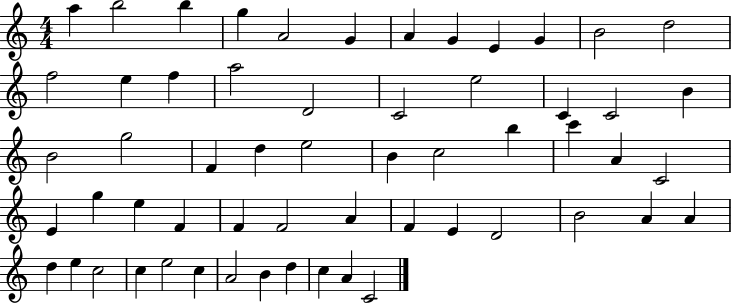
A5/q B5/h B5/q G5/q A4/h G4/q A4/q G4/q E4/q G4/q B4/h D5/h F5/h E5/q F5/q A5/h D4/h C4/h E5/h C4/q C4/h B4/q B4/h G5/h F4/q D5/q E5/h B4/q C5/h B5/q C6/q A4/q C4/h E4/q G5/q E5/q F4/q F4/q F4/h A4/q F4/q E4/q D4/h B4/h A4/q A4/q D5/q E5/q C5/h C5/q E5/h C5/q A4/h B4/q D5/q C5/q A4/q C4/h